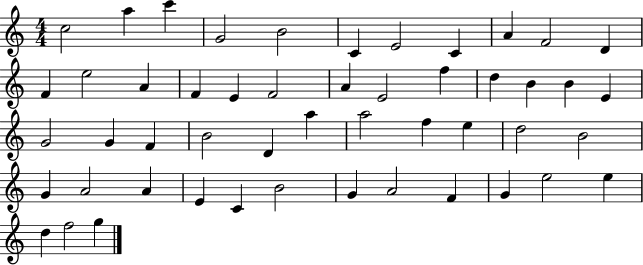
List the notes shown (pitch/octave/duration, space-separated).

C5/h A5/q C6/q G4/h B4/h C4/q E4/h C4/q A4/q F4/h D4/q F4/q E5/h A4/q F4/q E4/q F4/h A4/q E4/h F5/q D5/q B4/q B4/q E4/q G4/h G4/q F4/q B4/h D4/q A5/q A5/h F5/q E5/q D5/h B4/h G4/q A4/h A4/q E4/q C4/q B4/h G4/q A4/h F4/q G4/q E5/h E5/q D5/q F5/h G5/q